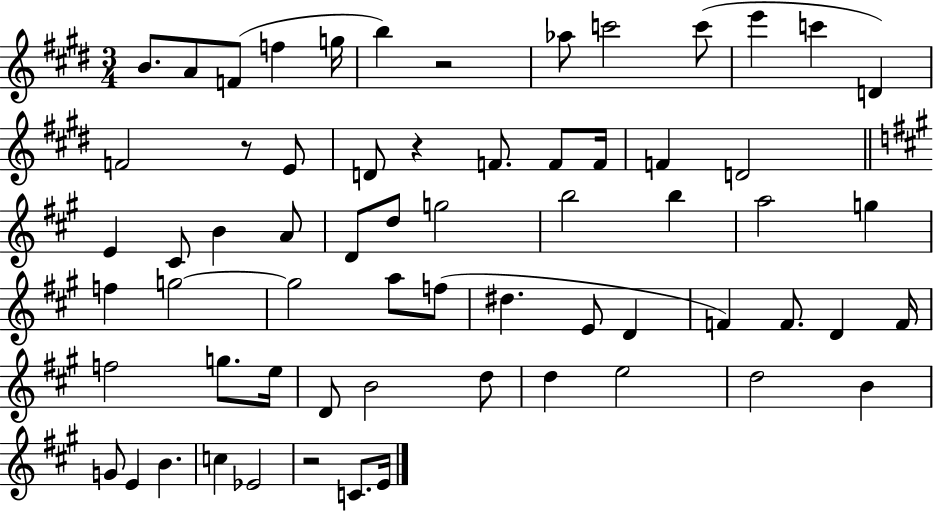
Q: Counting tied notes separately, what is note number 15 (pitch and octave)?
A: D4